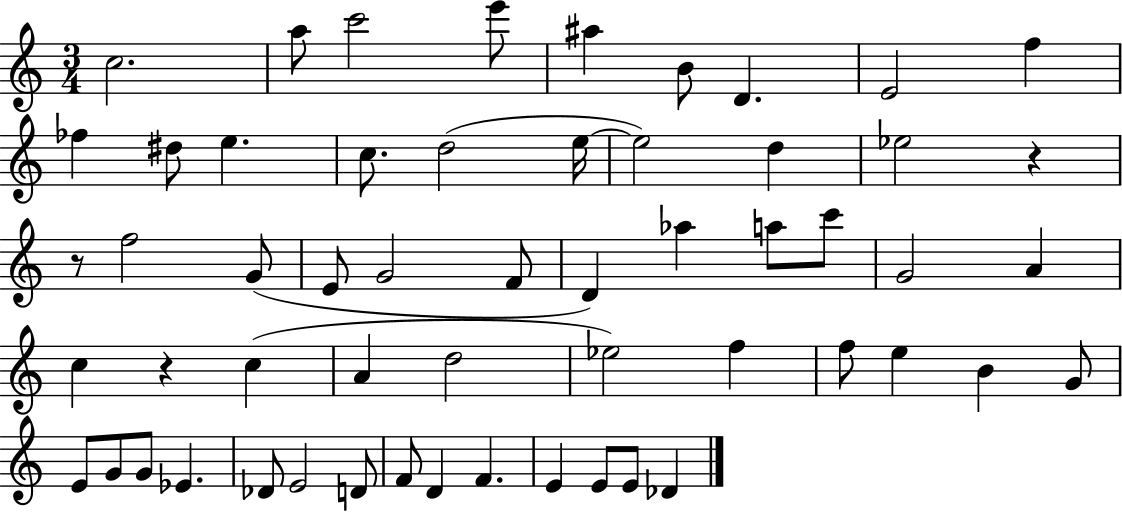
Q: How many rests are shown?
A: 3